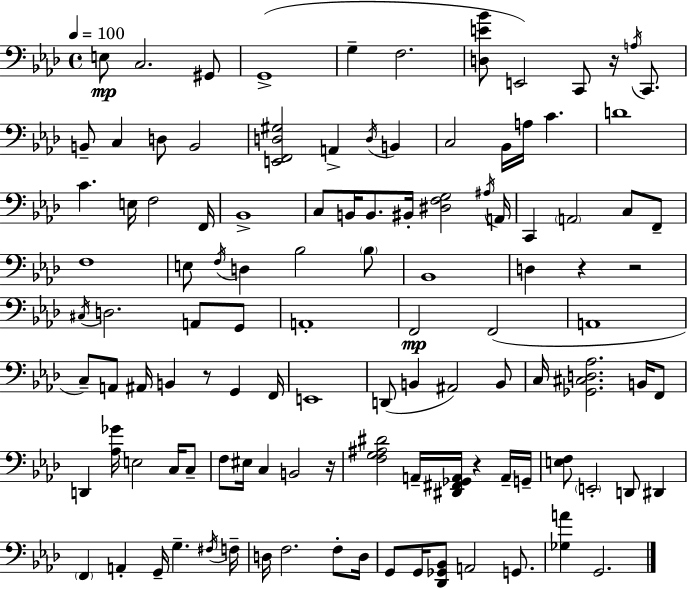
E3/e C3/h. G#2/e G2/w G3/q F3/h. [D3,E4,Bb4]/e E2/h C2/e R/s {A3/s} C2/e. B2/e C3/q D3/e B2/h [E2,F2,D3,G#3]/h A2/q {D3/s} B2/q C3/h Bb2/s A3/s C4/q. D4/w C4/q. E3/s F3/h F2/s Bb2/w C3/e B2/s B2/e. B#2/s [D#3,F3,G3]/h {A#3/s} A2/s C2/q A2/h C3/e F2/e F3/w E3/e {F3/s} D3/q Bb3/h Bb3/e Bb2/w D3/q R/q R/h {C#3/s} D3/h. A2/e G2/e A2/w F2/h F2/h A2/w C3/e A2/e A#2/s B2/q R/e G2/q F2/s E2/w D2/e B2/q A#2/h B2/e C3/s [Gb2,C#3,D3,Ab3]/h. B2/s F2/e D2/q [Ab3,Gb4]/s E3/h C3/s C3/e F3/e E#3/s C3/q B2/h R/s [F3,G3,A#3,D#4]/h A2/s [D#2,F#2,Gb2,A2]/s R/q A2/s G2/s [E3,F3]/e E2/h D2/e D#2/q F2/q A2/q G2/s G3/q. {F#3/s} F3/s D3/s F3/h. F3/e D3/s G2/e G2/s [Db2,Gb2,Bb2]/e A2/h G2/e. [Gb3,A4]/q G2/h.